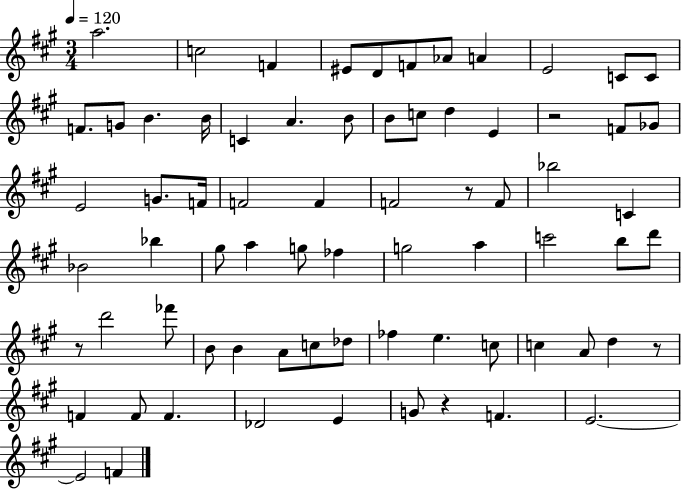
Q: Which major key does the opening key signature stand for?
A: A major